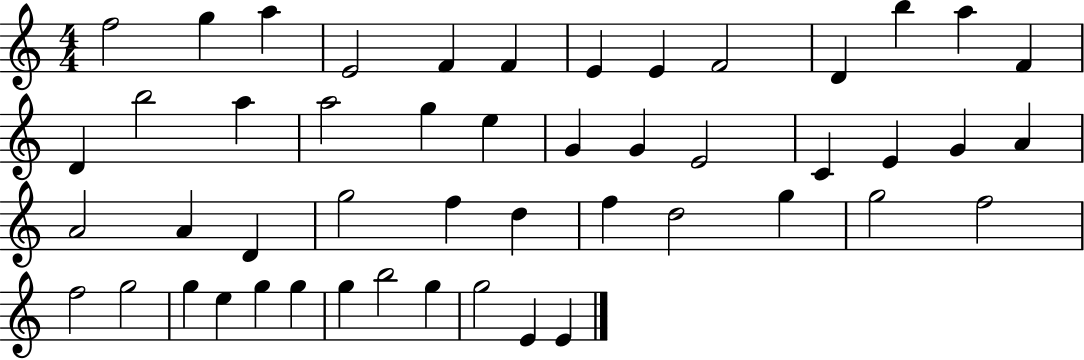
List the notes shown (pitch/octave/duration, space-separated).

F5/h G5/q A5/q E4/h F4/q F4/q E4/q E4/q F4/h D4/q B5/q A5/q F4/q D4/q B5/h A5/q A5/h G5/q E5/q G4/q G4/q E4/h C4/q E4/q G4/q A4/q A4/h A4/q D4/q G5/h F5/q D5/q F5/q D5/h G5/q G5/h F5/h F5/h G5/h G5/q E5/q G5/q G5/q G5/q B5/h G5/q G5/h E4/q E4/q